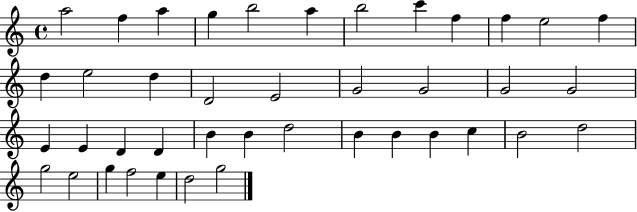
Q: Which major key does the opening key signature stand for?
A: C major